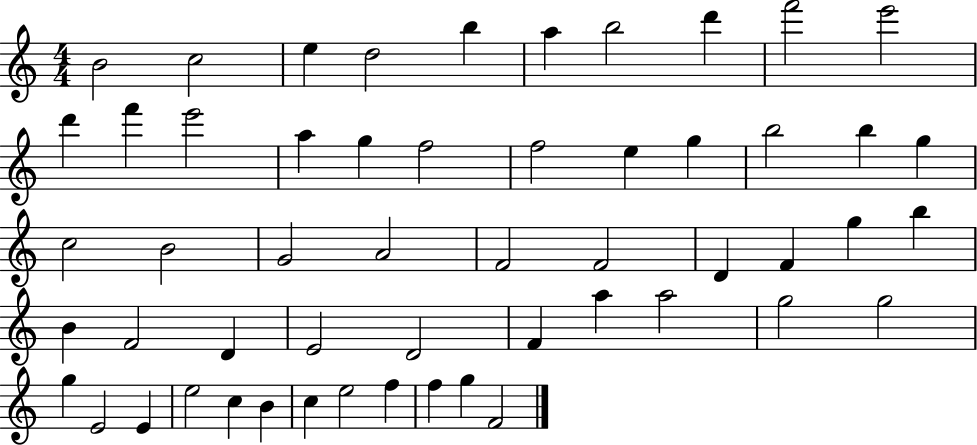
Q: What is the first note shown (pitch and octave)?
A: B4